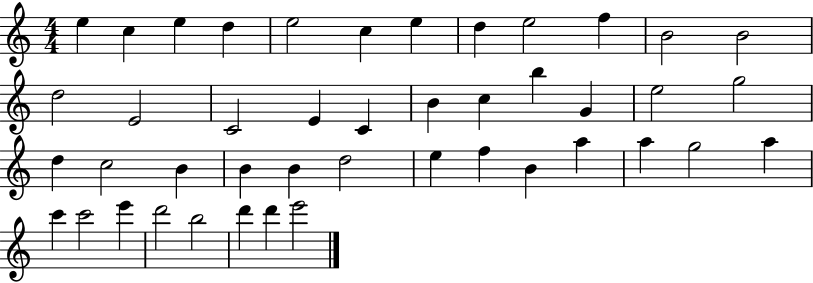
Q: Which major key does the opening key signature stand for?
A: C major